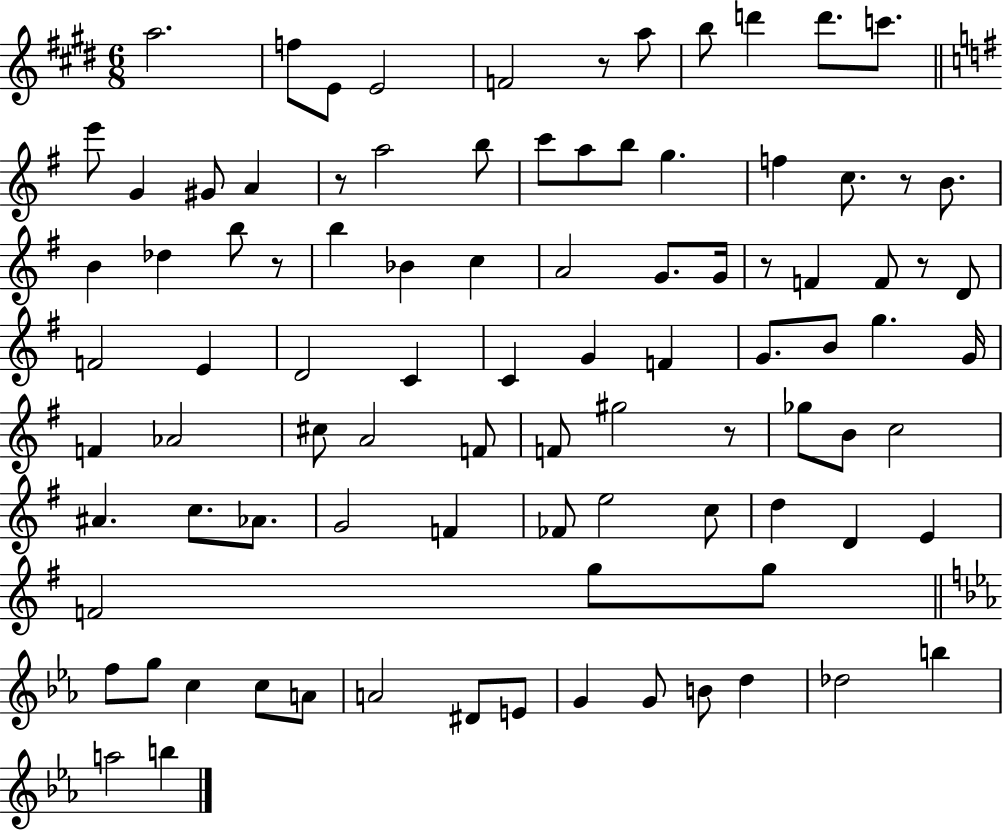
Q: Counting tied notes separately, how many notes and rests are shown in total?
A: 93